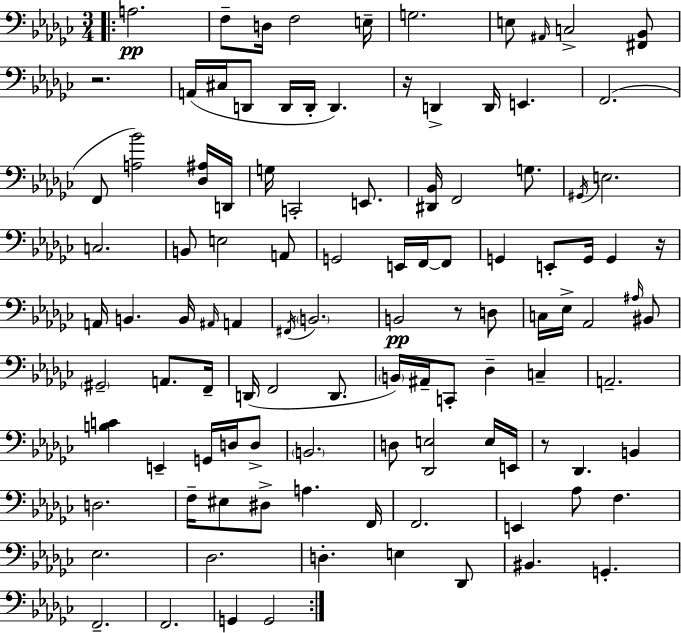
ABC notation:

X:1
T:
M:3/4
L:1/8
K:Ebm clef=bass
|: !pp!=A,6 | !tenuto!F, =D,/2 F,4 !tenuto!=E,/2 | =G,6 | =E, {^A,,/2} !accent!=C,4 [^F,,B,,] |
z6 | (=A,,/2 ^C,/2 =D,, =D,,/2 .=D,,/2 =D,,3) | z/2 !accent!=D,,2 =D,,/2 =E,,3 | (F,,6 |
F,, [=A,B]4) [D,^A,]/2 =D,,/2 | =G,/2 .=C,,4 =E,,3/2 | [^D,,B,,]/2 F,,4 =G,3/2 | {/^G,,/2} =E,6 |
=C,6 | =B,, =E,4 =A,, | =G,,4 =E,,/2 F,,/2- F,, | =G,,2 .=E,, =G,,/2 =G,,2 z/2 |
=A,,/2 =B,,3 =B,,/2 {^A,,/2} =A,,2 | {/^F,,/2} =B,,6 | !pp!=B,,4 z =D, | =C,/2 !accent!E,/2 A,,4 {^A,/2} ^B,, |
!tenuto!^G,,4 =A,,3/2 !tenuto!F,,/2 | (=D,,/2 F,,4 =D,,3/2 | =B,,/2) !tenuto!^A,,/2 .=C,, !tenuto!D,2 !tenuto!=C,2 | !tenuto!=A,,6 |
[=B,=C]2 !tenuto!=E,,2 =G,,/2 =D,/2 !accent!=D, | =B,,6 | =D, [_D,,=E,]4 =E,/2 =E,,/2 | z D,,3 =B,,2 |
=D,6 | !tenuto!F,/2 ^E, !accent!^D, =A,3 F,,/2 | F,,6 | =E,,2 A, F,3 |
E,6 | D,6 | .=D,3 =E,2 _D,, | ^B,,3 .=G,,3 |
!tenuto!F,,6 | F,,6 | =G,,2 =G,,4 :|